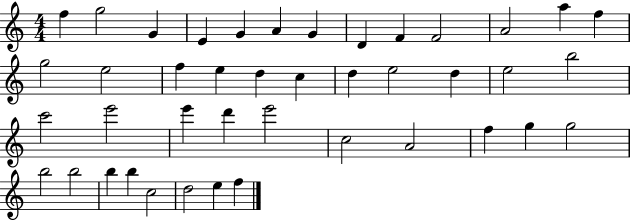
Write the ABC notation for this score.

X:1
T:
M:4/4
L:1/8
K:C
f2 g4 G2 | E2 G2 A2 G2 | D2 F2 F4 | A4 a2 f2 |
g4 e4 | f2 e2 d2 c2 | d2 e4 d2 | e4 b4 |
c'4 e'4 | e'2 d'2 e'4 | c4 A4 | f2 g2 g4 |
b4 b4 | b2 b2 c4 | d4 e2 f2 |]